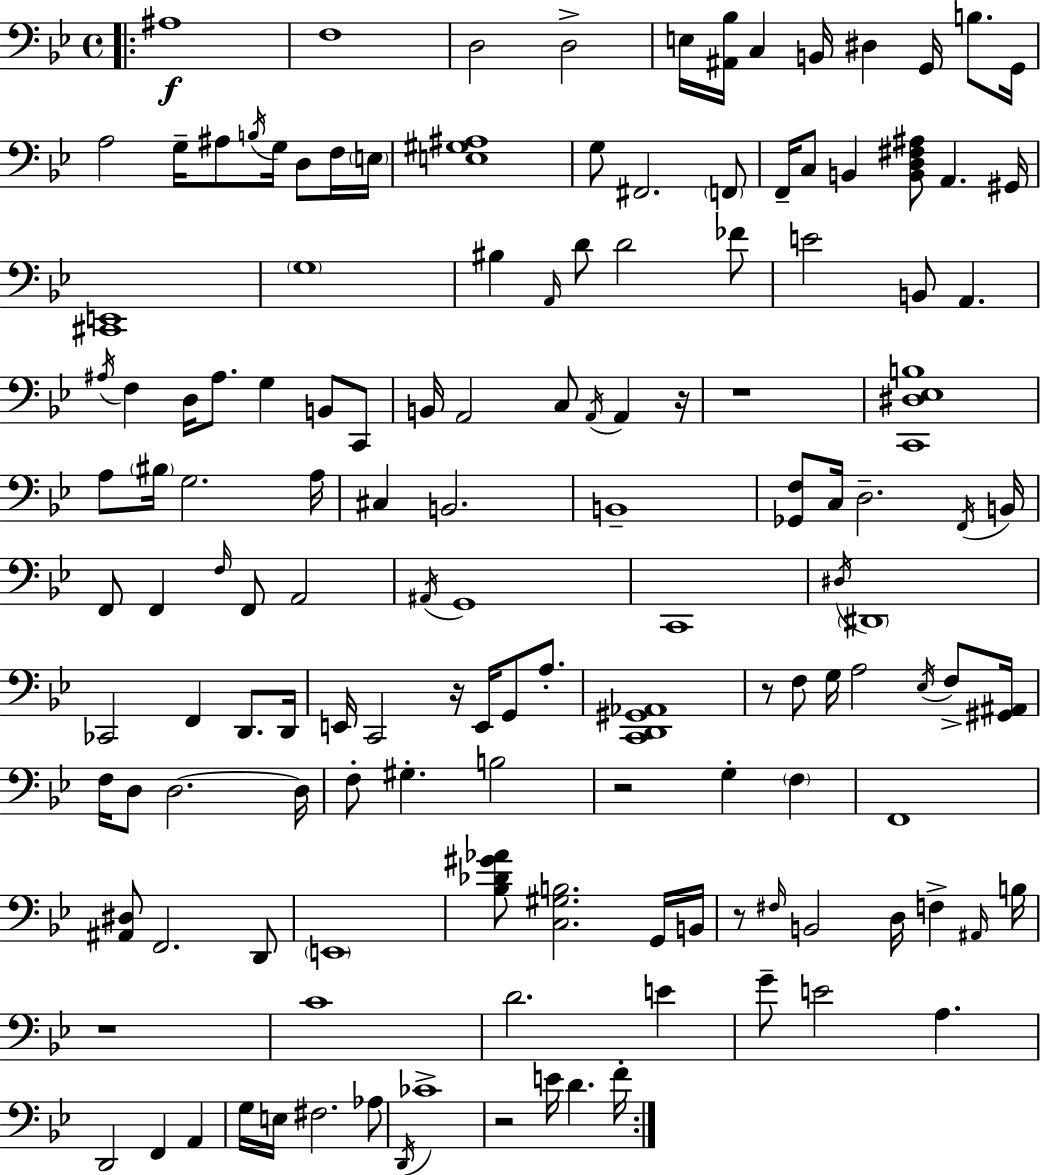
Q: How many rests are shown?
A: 8